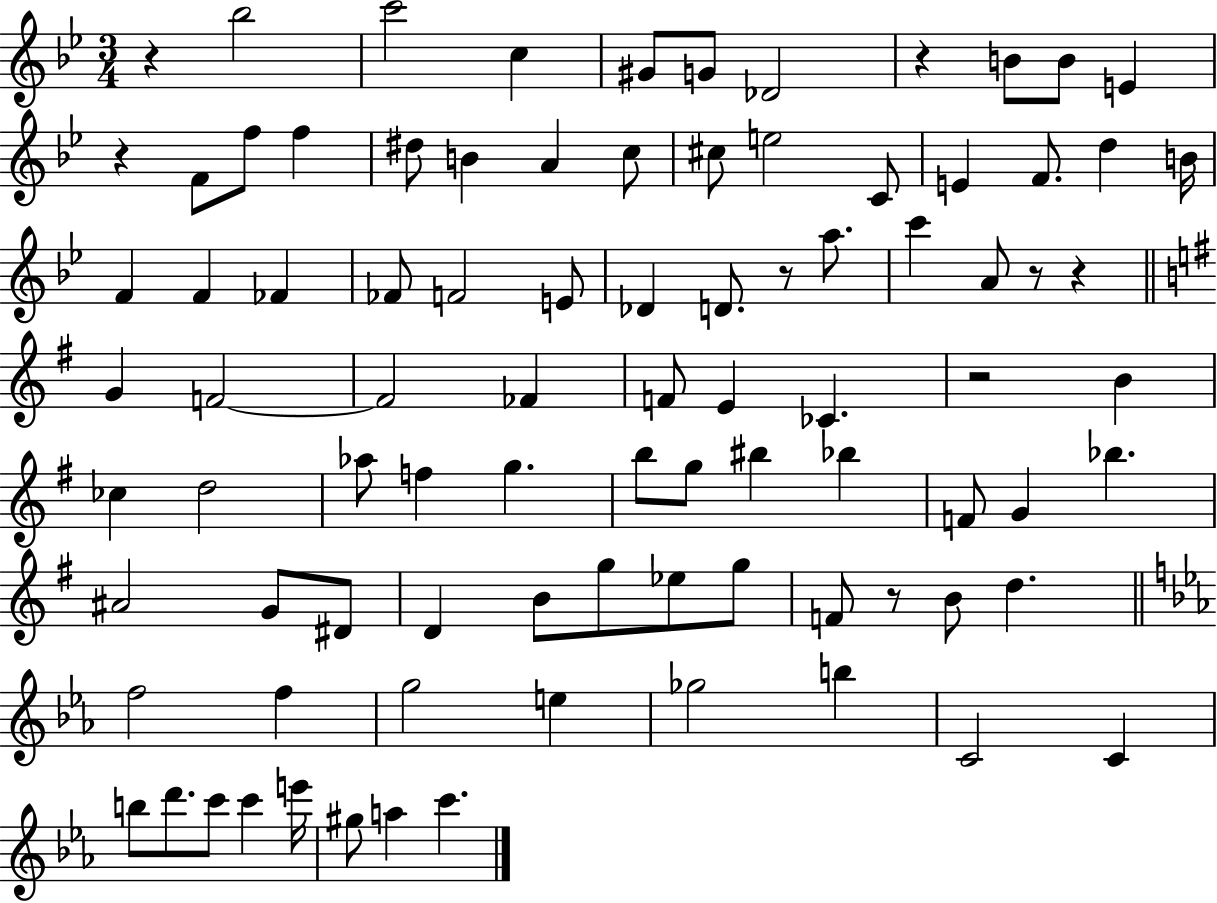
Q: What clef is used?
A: treble